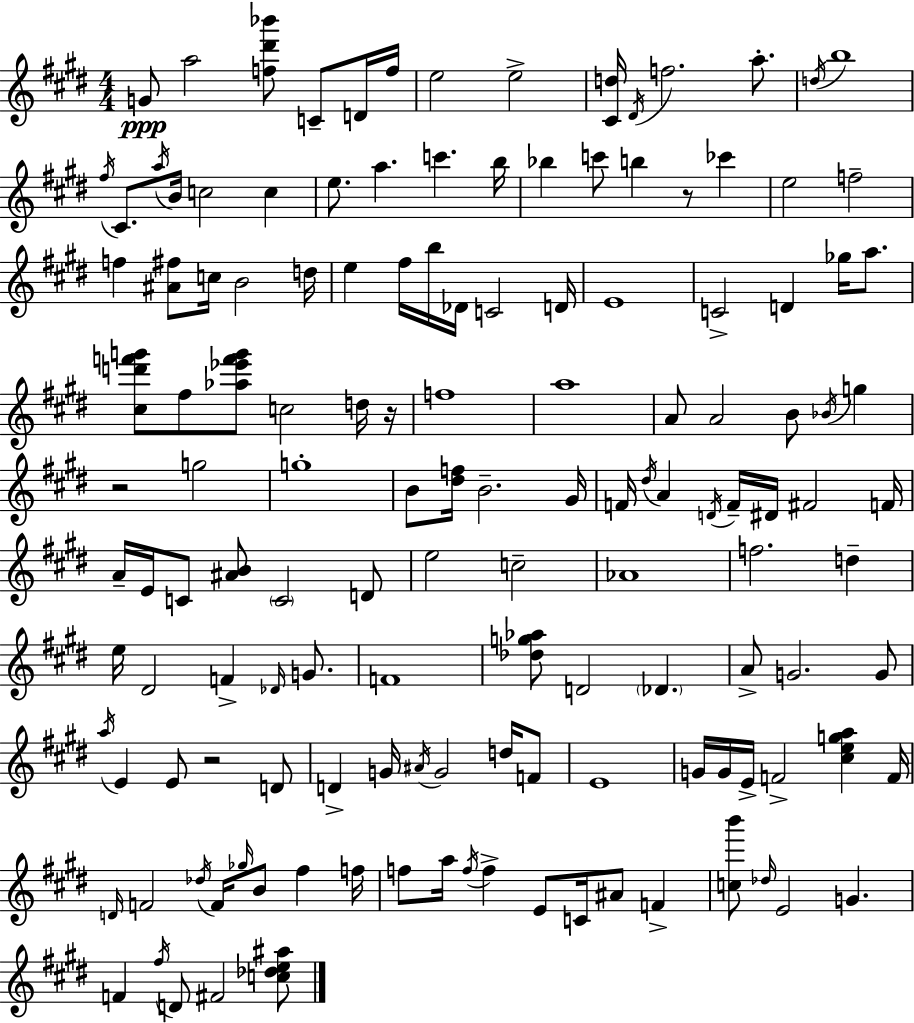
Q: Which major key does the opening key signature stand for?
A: E major